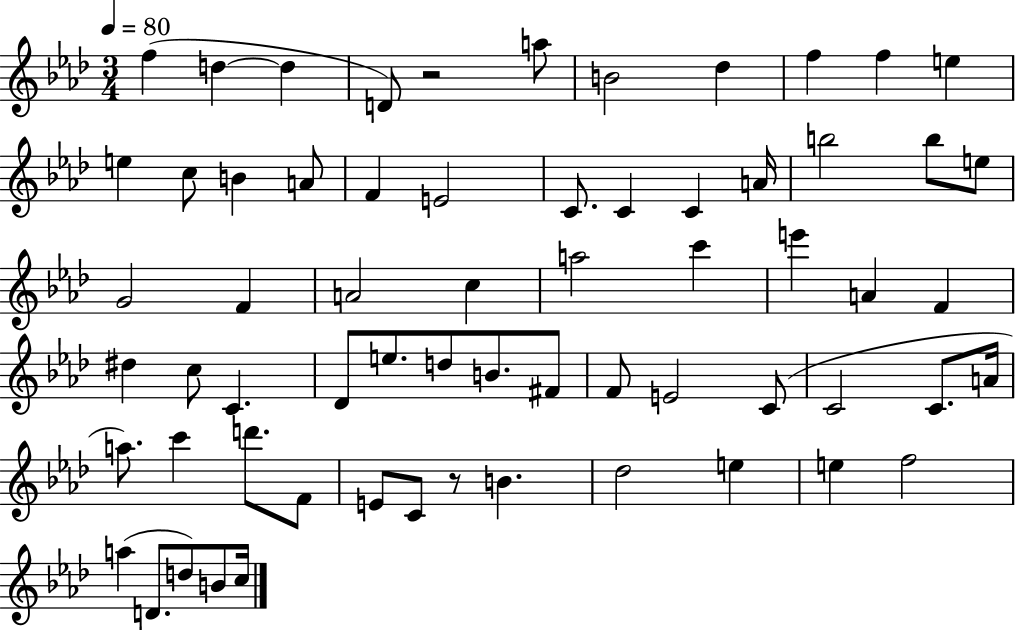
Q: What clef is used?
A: treble